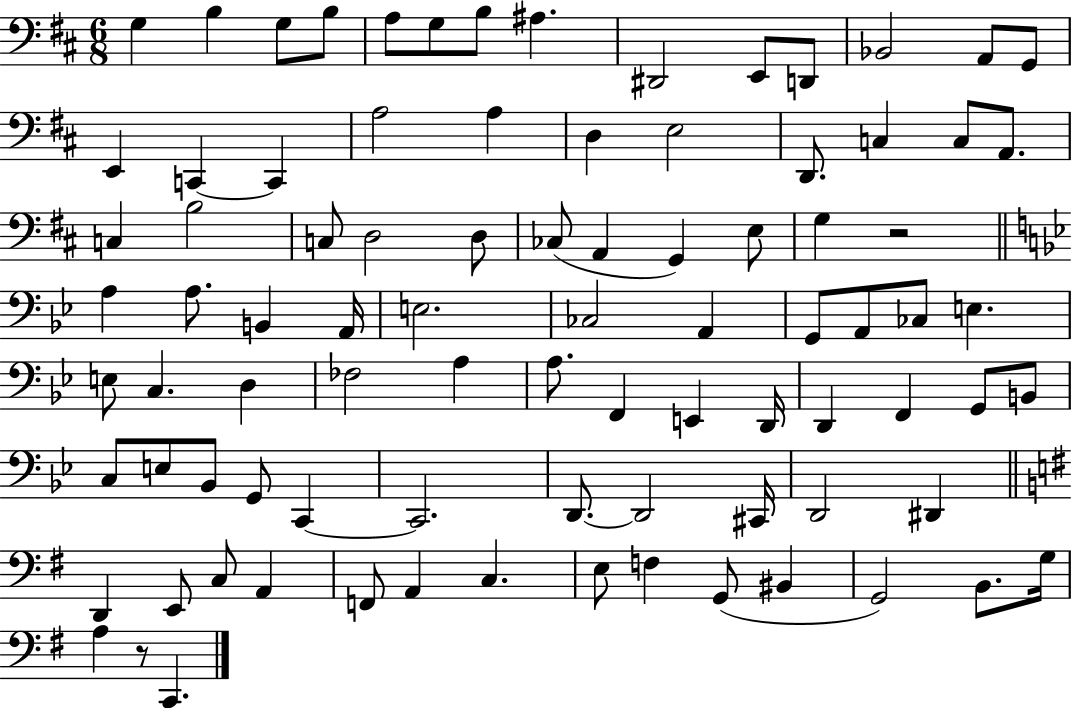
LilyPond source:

{
  \clef bass
  \numericTimeSignature
  \time 6/8
  \key d \major
  g4 b4 g8 b8 | a8 g8 b8 ais4. | dis,2 e,8 d,8 | bes,2 a,8 g,8 | \break e,4 c,4~ c,4 | a2 a4 | d4 e2 | d,8. c4 c8 a,8. | \break c4 b2 | c8 d2 d8 | ces8( a,4 g,4) e8 | g4 r2 | \break \bar "||" \break \key g \minor a4 a8. b,4 a,16 | e2. | ces2 a,4 | g,8 a,8 ces8 e4. | \break e8 c4. d4 | fes2 a4 | a8. f,4 e,4 d,16 | d,4 f,4 g,8 b,8 | \break c8 e8 bes,8 g,8 c,4~ | c,2. | d,8.~ d,2 cis,16 | d,2 dis,4 | \break \bar "||" \break \key e \minor d,4 e,8 c8 a,4 | f,8 a,4 c4. | e8 f4 g,8( bis,4 | g,2) b,8. g16 | \break a4 r8 c,4. | \bar "|."
}